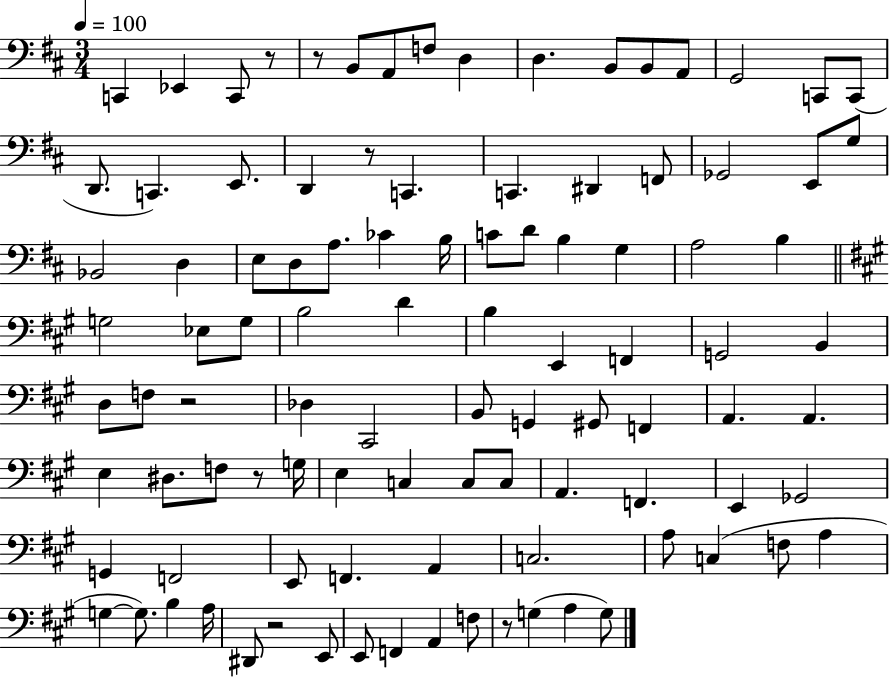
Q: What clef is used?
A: bass